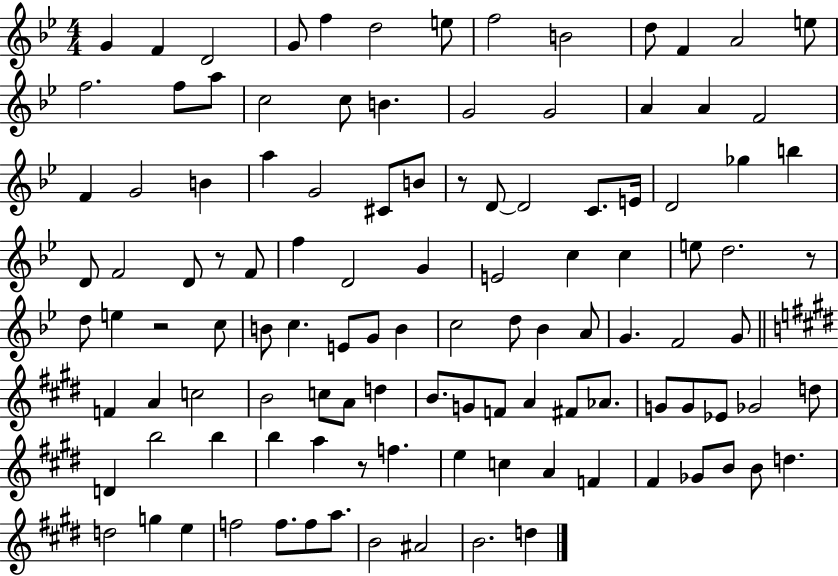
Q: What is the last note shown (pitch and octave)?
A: D5